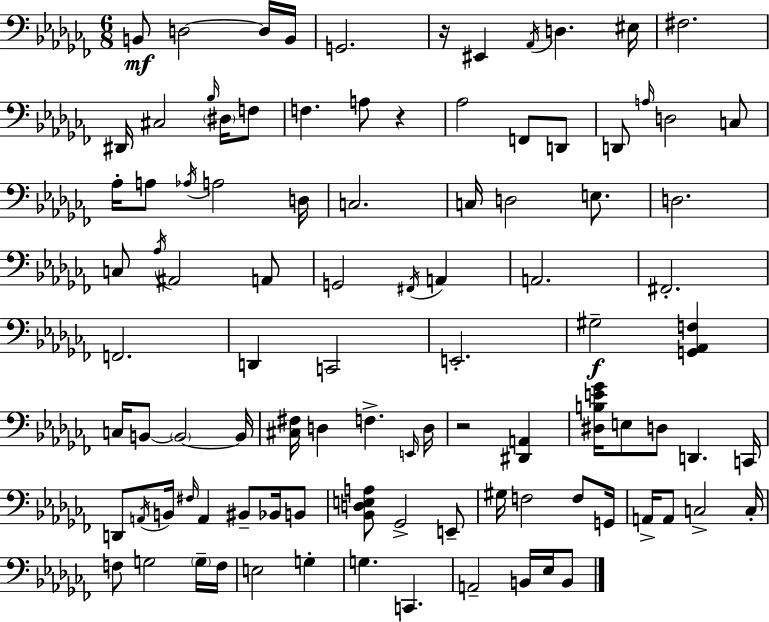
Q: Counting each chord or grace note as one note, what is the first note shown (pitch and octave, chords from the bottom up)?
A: B2